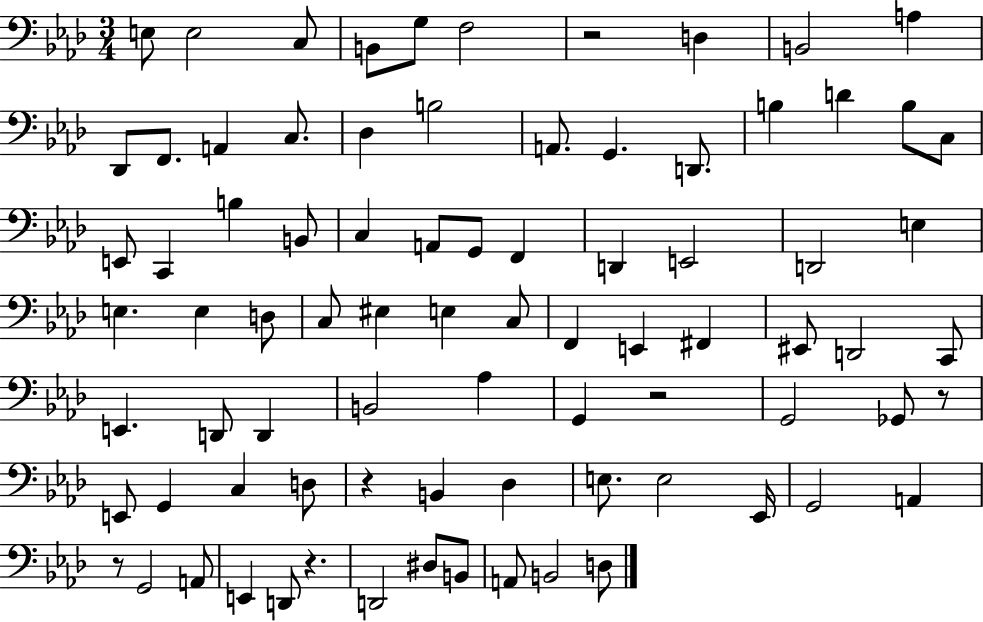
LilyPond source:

{
  \clef bass
  \numericTimeSignature
  \time 3/4
  \key aes \major
  e8 e2 c8 | b,8 g8 f2 | r2 d4 | b,2 a4 | \break des,8 f,8. a,4 c8. | des4 b2 | a,8. g,4. d,8. | b4 d'4 b8 c8 | \break e,8 c,4 b4 b,8 | c4 a,8 g,8 f,4 | d,4 e,2 | d,2 e4 | \break e4. e4 d8 | c8 eis4 e4 c8 | f,4 e,4 fis,4 | eis,8 d,2 c,8 | \break e,4. d,8 d,4 | b,2 aes4 | g,4 r2 | g,2 ges,8 r8 | \break e,8 g,4 c4 d8 | r4 b,4 des4 | e8. e2 ees,16 | g,2 a,4 | \break r8 g,2 a,8 | e,4 d,8 r4. | d,2 dis8 b,8 | a,8 b,2 d8 | \break \bar "|."
}